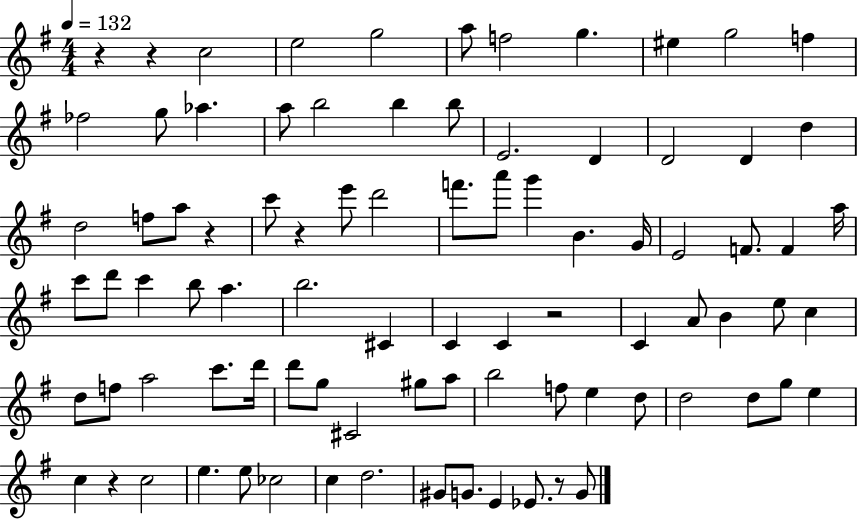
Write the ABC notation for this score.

X:1
T:
M:4/4
L:1/8
Q:1/4=132
K:G
z2 z2 c4 | e4 g4 | a =f4 g3 | ^e2 g4 =f2 |
_f4 g _a3 | a b4 b2 b | E6 D2 | D4 D2 d2 |
d4 =f a z2 | c' z2 e' d'4 | =f'3/2 a' g'2 B3 G/2 | E4 =F3/2 =F2 a/2 |
c' d' c'2 b a3 | b6 ^C2 | C2 C2 z4 | C2 A B2 e c2 |
d =f a4 c'3/2 d'/2 | d' g ^C4 ^g a | b4 =f e2 d | d4 d g e2 |
c2 z2 c4 | e3 e _c4 | c2 d6 | ^G =G3/2 E2 _E3/2 z =G |]